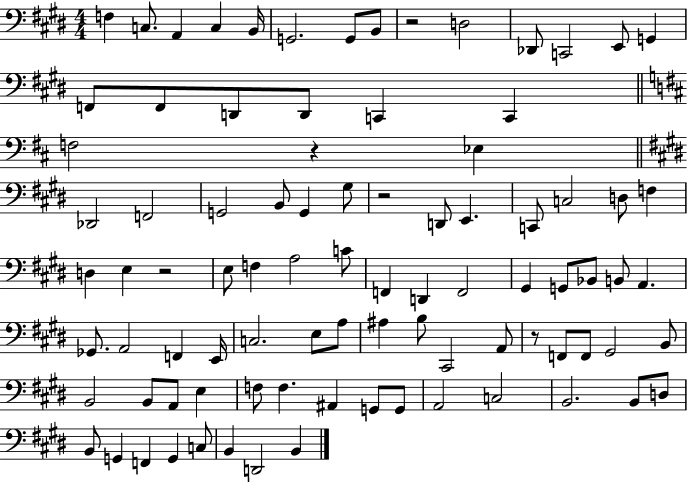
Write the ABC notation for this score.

X:1
T:
M:4/4
L:1/8
K:E clef=bass
=F,2 =C,3/2 A,,2 =C,2 B,,/2 | =G,,6 =G,, B,, | z4 =D,4 | _D,, =C,,4 E,, =G,,2 |
=F,, =F,, =D,, =D,, =C,,2 =C,,2 ||
K:Bm clef=bass
=F,4 z2 _E,2 ||
K:E clef=bass
_D,,4 =F,,4 | =G,,4 B,, =G,,2 ^G, | z4 =D,, E,,3 | =C,, =C,4 =D, =F,2 |
=D,2 E,2 z4 | E, =F,2 A,4 =C | =F,,2 =D,,2 =F,,4 | G,,2 =G,, _B,, =B,, A,,3 |
_G,,3/2 A,,4 =F,,2 E,,/2 | =C,6 E, A, | ^A,2 B, C,,4 =A,, | z =F,, =F,, G,,4 B,, |
B,,4 B,, A,, E,2 | =F, =F,3 ^A,,2 =G,, =G,, | A,,4 =C,4 | B,,6 B,, =D, |
B,, =G,,2 =F,,2 =G,,2 =C, | B,,2 =D,,4 B,,2 |]